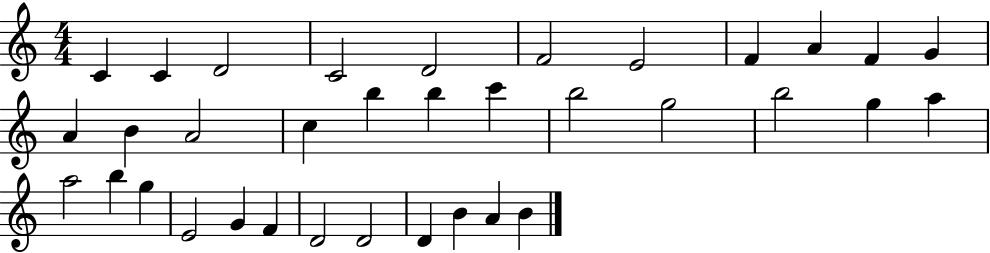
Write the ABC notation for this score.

X:1
T:
M:4/4
L:1/8
K:C
C2 C2 D4 | C4 D4 | F4 E4 | F2 A2 F2 G2 |
A2 B2 A4 | c2 b2 b2 c'2 | b4 g4 | b4 g2 a2 |
a4 b2 g2 | E4 G2 F2 | D4 D4 | D2 B2 A2 B2 |]